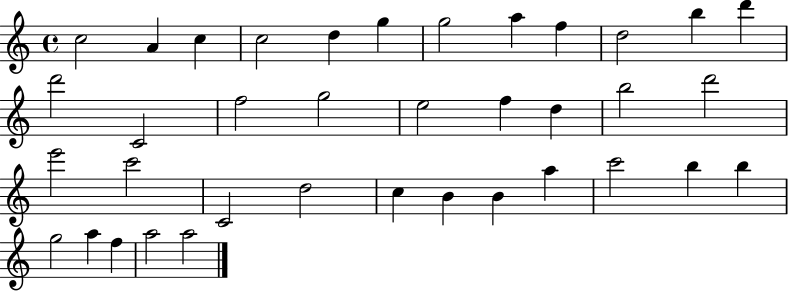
{
  \clef treble
  \time 4/4
  \defaultTimeSignature
  \key c \major
  c''2 a'4 c''4 | c''2 d''4 g''4 | g''2 a''4 f''4 | d''2 b''4 d'''4 | \break d'''2 c'2 | f''2 g''2 | e''2 f''4 d''4 | b''2 d'''2 | \break e'''2 c'''2 | c'2 d''2 | c''4 b'4 b'4 a''4 | c'''2 b''4 b''4 | \break g''2 a''4 f''4 | a''2 a''2 | \bar "|."
}